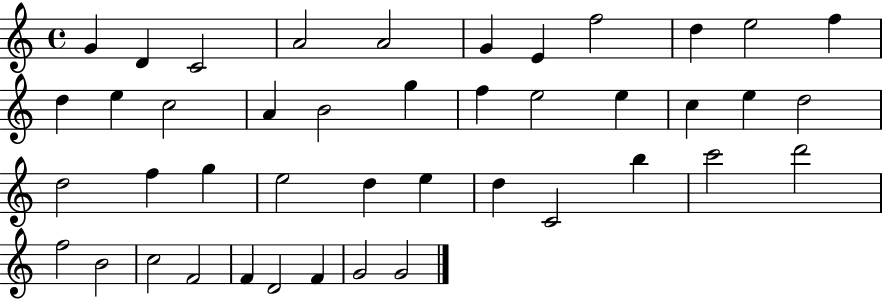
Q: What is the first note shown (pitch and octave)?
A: G4